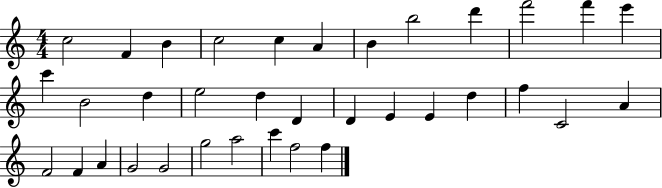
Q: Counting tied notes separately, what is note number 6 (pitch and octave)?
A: A4